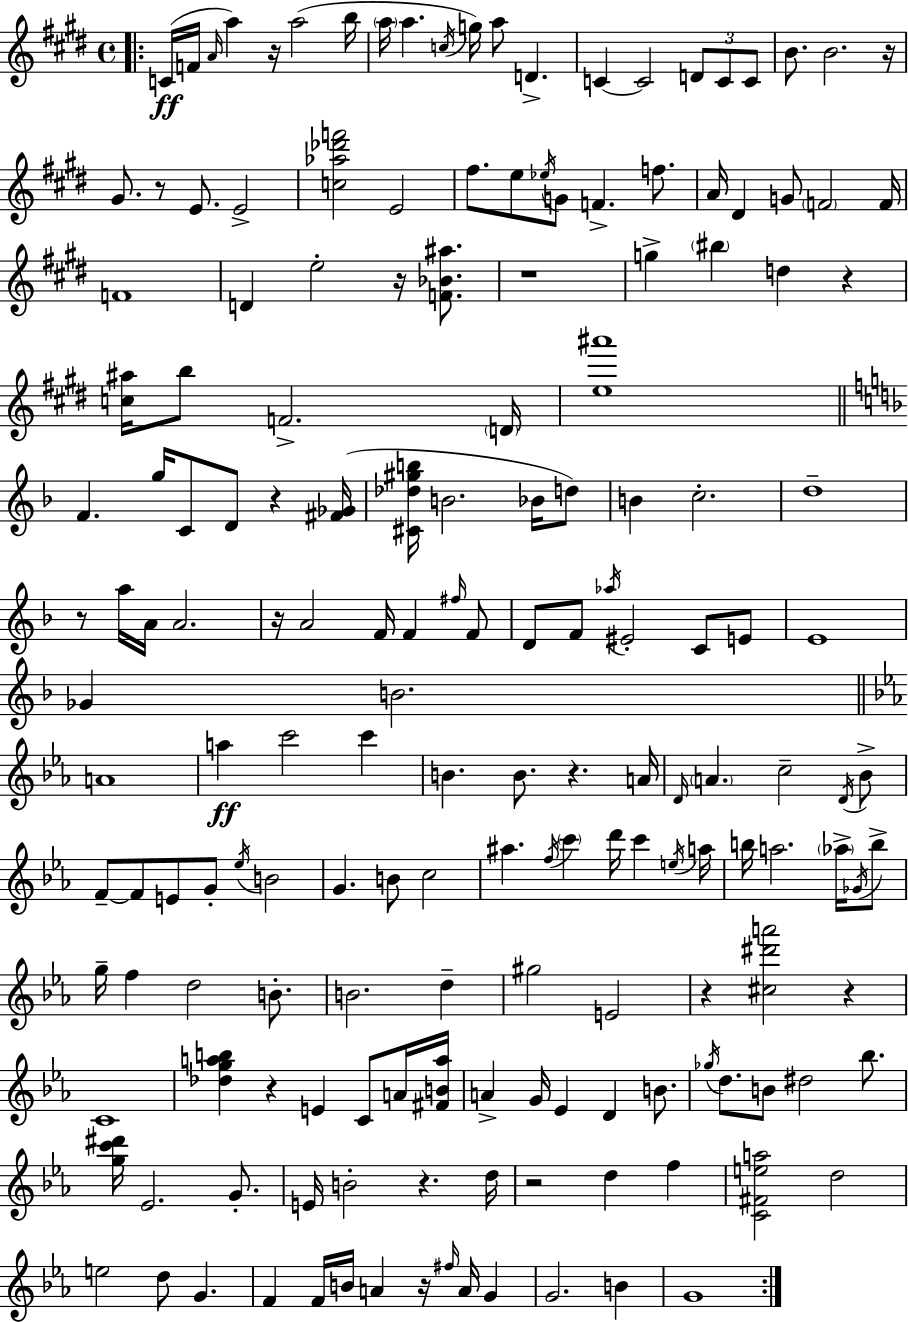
C4/s F4/s {A4/s} A5/q R/s A5/h B5/s A5/s A5/q. {C5/s} G5/s A5/e D4/q. C4/q C4/h 3(D4/e C4/e C4/e) B4/e. B4/h. R/s G#4/e. R/e E4/e. E4/h [C5,Ab5,Db6,F6]/h E4/h F#5/e. E5/e {Eb5/s} G4/e F4/q. F5/e. A4/s D#4/q G4/e F4/h F4/s F4/w D4/q E5/h R/s [F4,Bb4,A#5]/e. R/w G5/q B#5/q D5/q R/q [C5,A#5]/s B5/e F4/h. D4/s [E5,A#6]/w F4/q. G5/s C4/e D4/e R/q [F#4,Gb4]/s [C#4,Db5,G#5,B5]/s B4/h. Bb4/s D5/e B4/q C5/h. D5/w R/e A5/s A4/s A4/h. R/s A4/h F4/s F4/q {F#5/s} F4/e D4/e F4/e {Ab5/s} E#4/h C4/e E4/e E4/w Gb4/q B4/h. A4/w A5/q C6/h C6/q B4/q. B4/e. R/q. A4/s {D4/s} A4/q. C5/h {D4/s} Bb4/e F4/e F4/e E4/e G4/e {Eb5/s} B4/h G4/q. B4/e C5/h A#5/q. {F5/s} C6/q D6/s C6/q {E5/s} A5/s B5/s A5/h. Ab5/s {Gb4/s} B5/e G5/s F5/q D5/h B4/e. B4/h. D5/q G#5/h E4/h R/q [C#5,D#6,A6]/h R/q C4/w [Db5,G5,A5,B5]/q R/q E4/q C4/e A4/s [F#4,B4,A5]/s A4/q G4/s Eb4/q D4/q B4/e. {Gb5/s} D5/e. B4/e D#5/h Bb5/e. [G5,C6,D#6]/s Eb4/h. G4/e. E4/s B4/h R/q. D5/s R/h D5/q F5/q [C4,F#4,E5,A5]/h D5/h E5/h D5/e G4/q. F4/q F4/s B4/s A4/q R/s {F#5/s} A4/s G4/q G4/h. B4/q G4/w